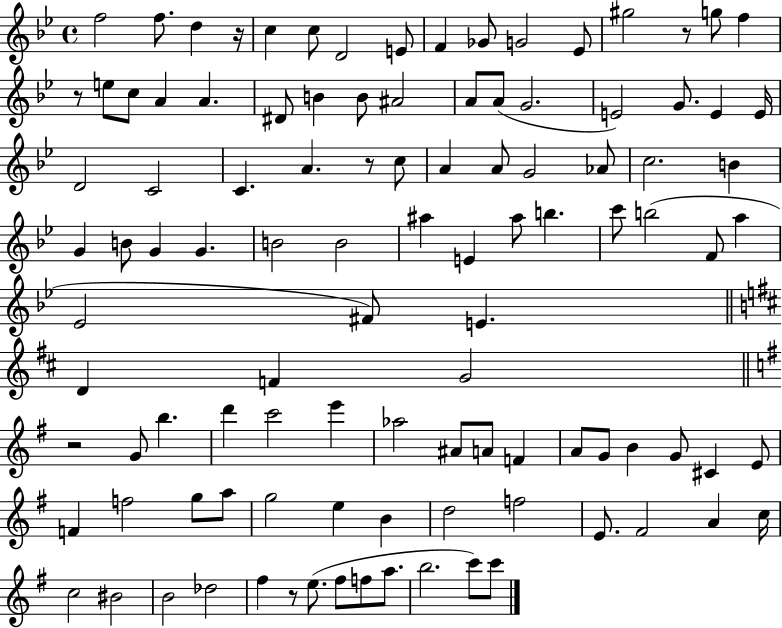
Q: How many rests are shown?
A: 6